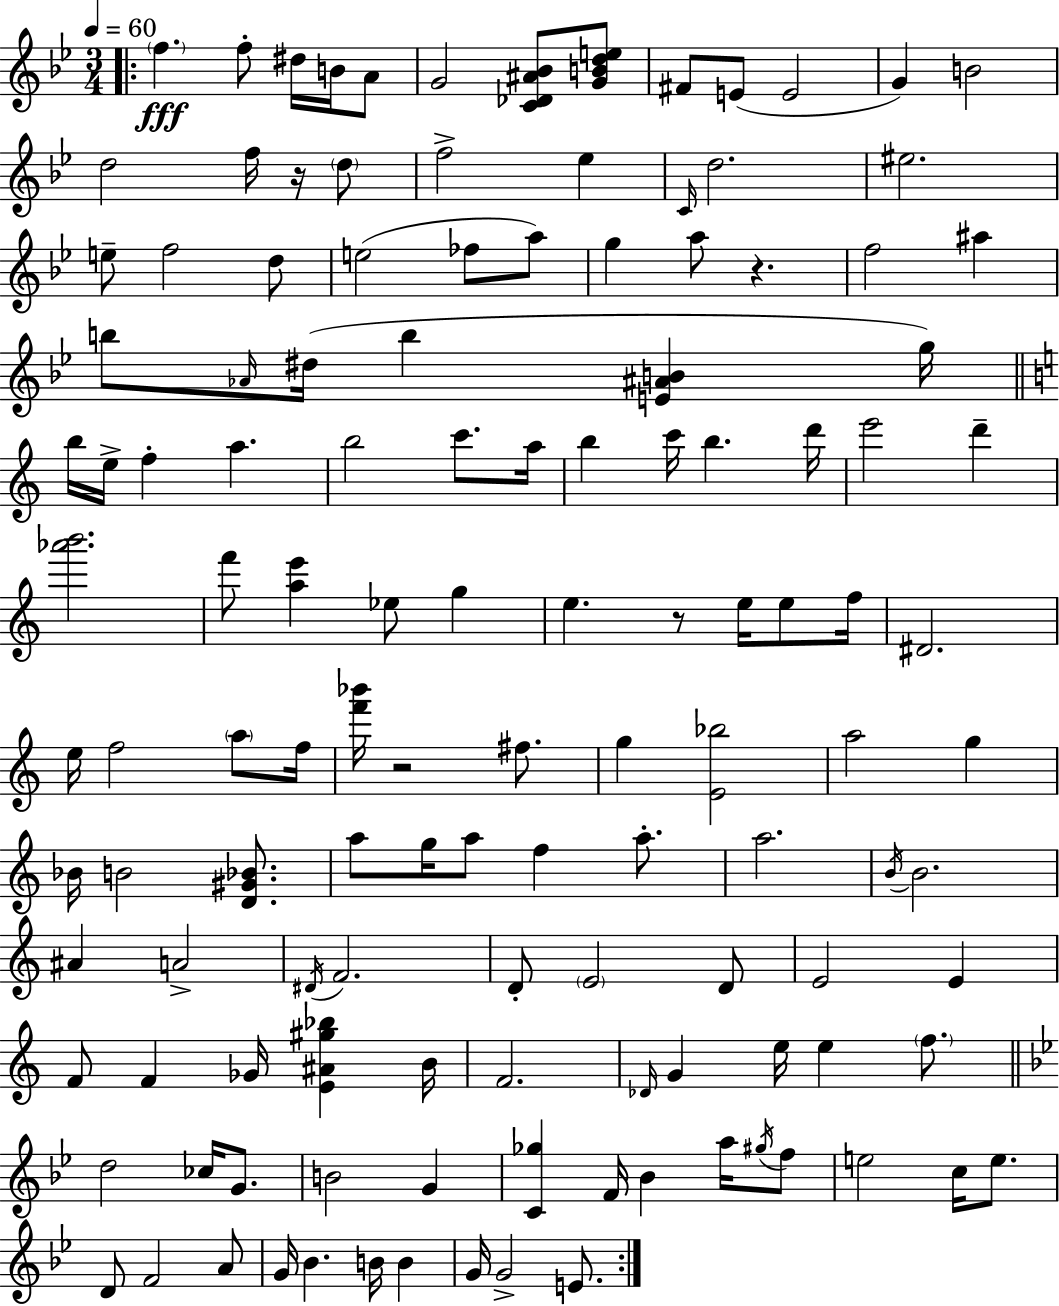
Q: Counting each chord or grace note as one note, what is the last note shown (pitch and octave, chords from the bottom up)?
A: E4